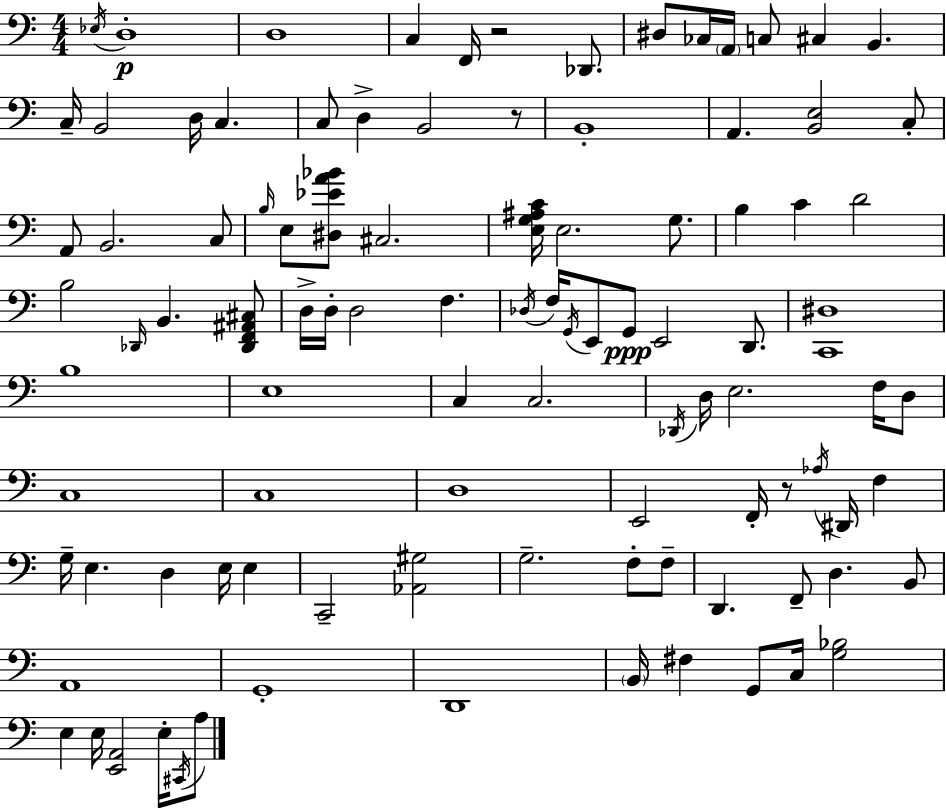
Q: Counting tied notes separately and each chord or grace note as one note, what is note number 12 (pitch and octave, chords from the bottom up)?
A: B2